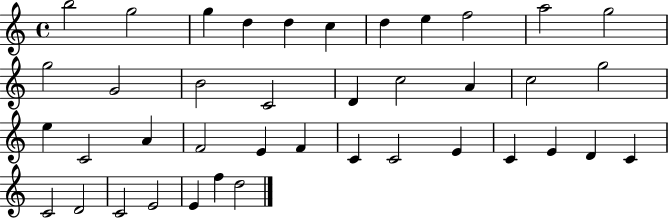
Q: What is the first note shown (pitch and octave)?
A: B5